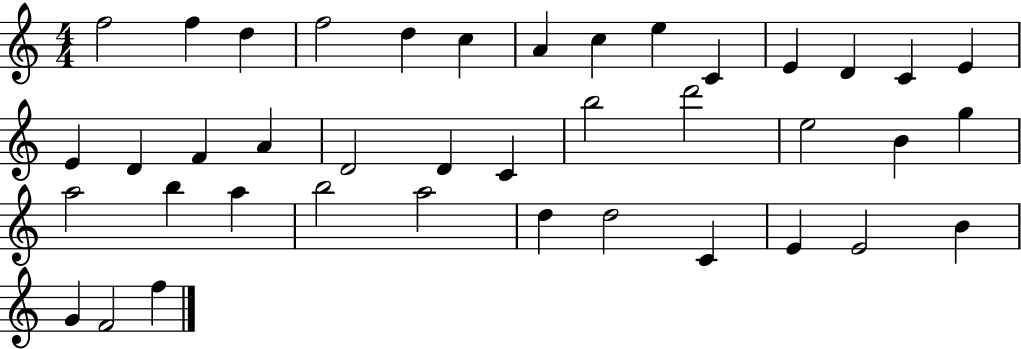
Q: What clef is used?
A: treble